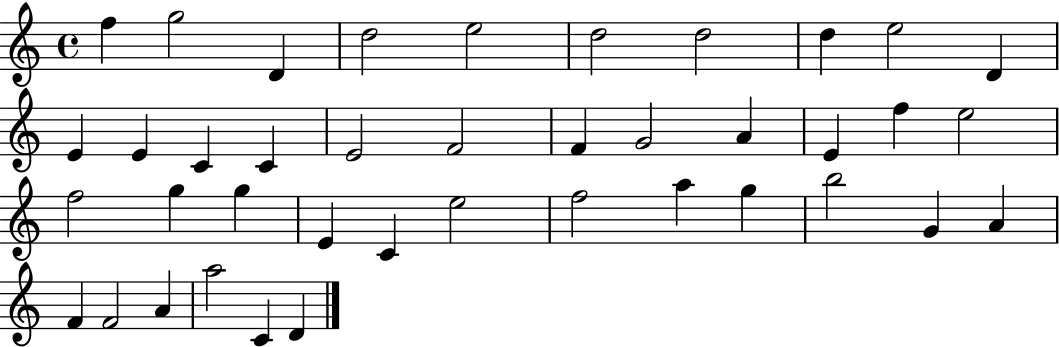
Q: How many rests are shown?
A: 0